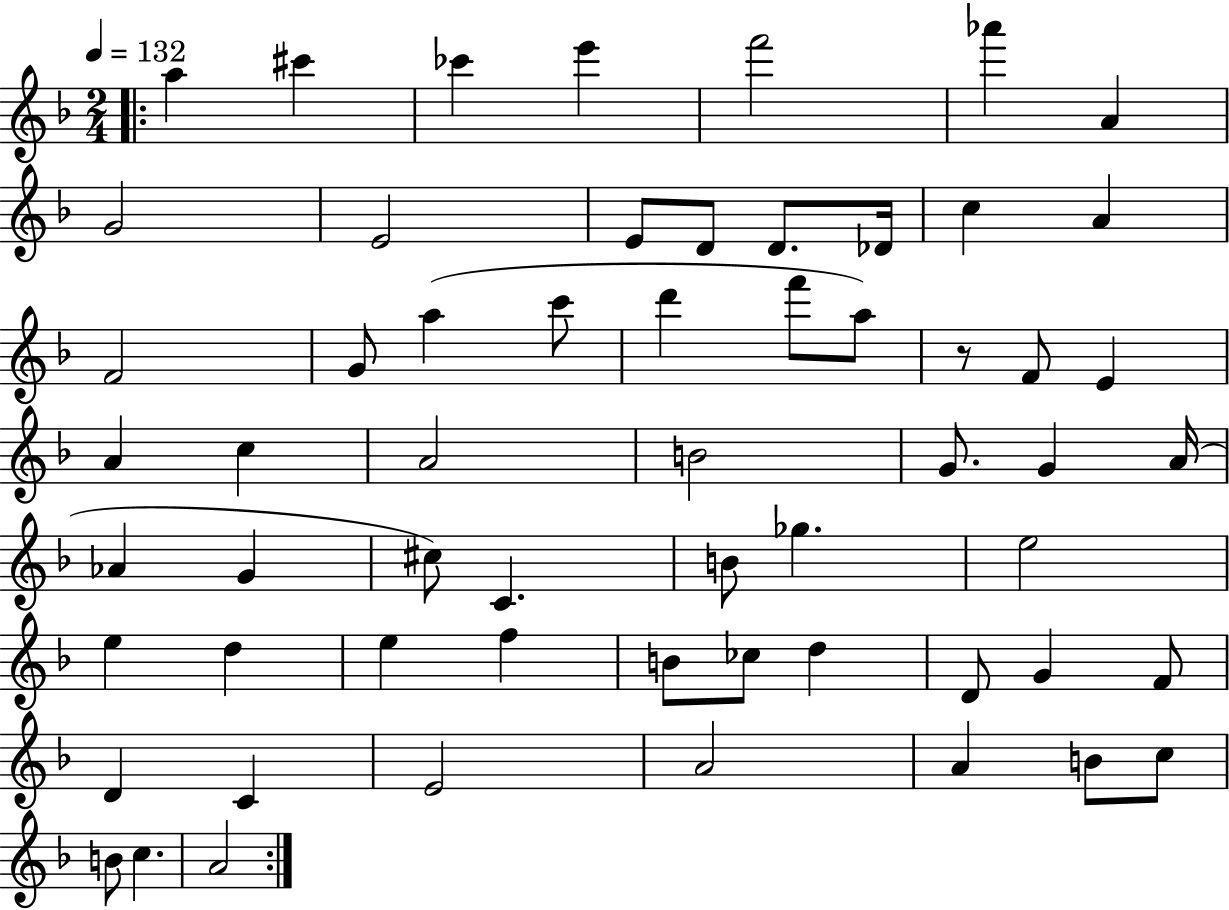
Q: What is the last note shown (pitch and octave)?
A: A4